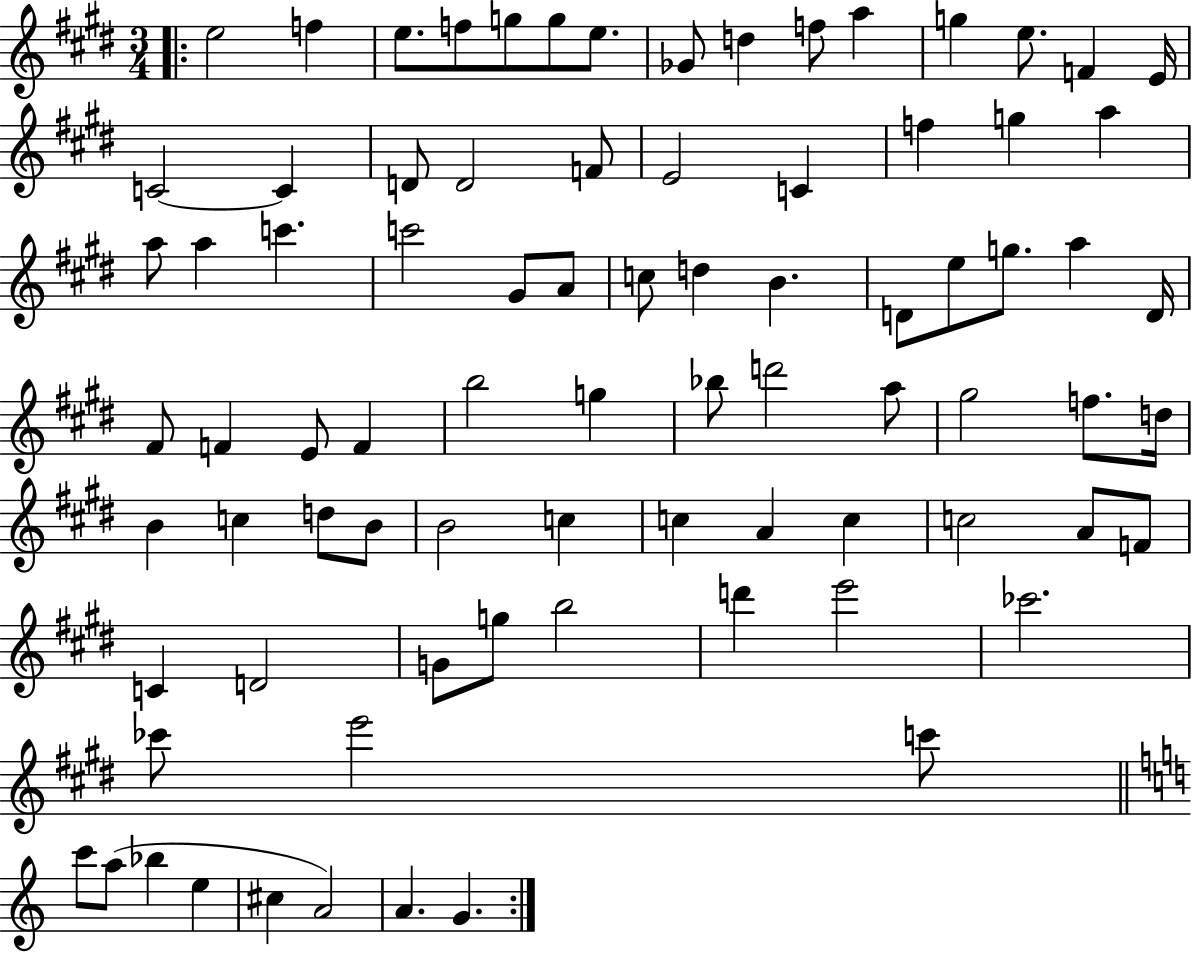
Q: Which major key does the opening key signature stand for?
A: E major